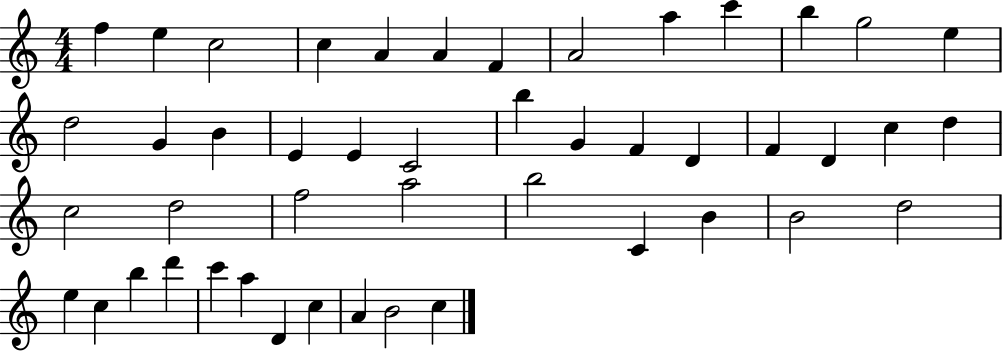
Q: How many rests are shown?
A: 0